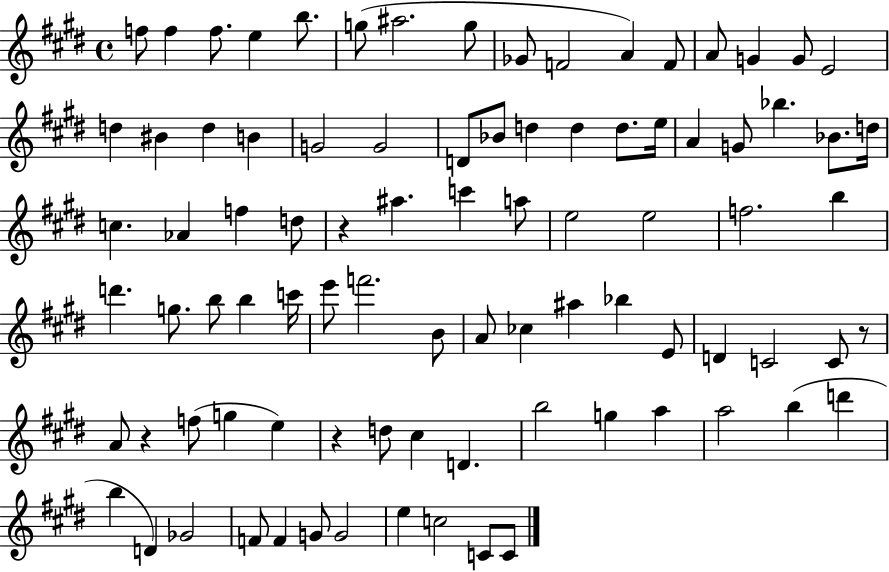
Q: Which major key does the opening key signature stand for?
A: E major